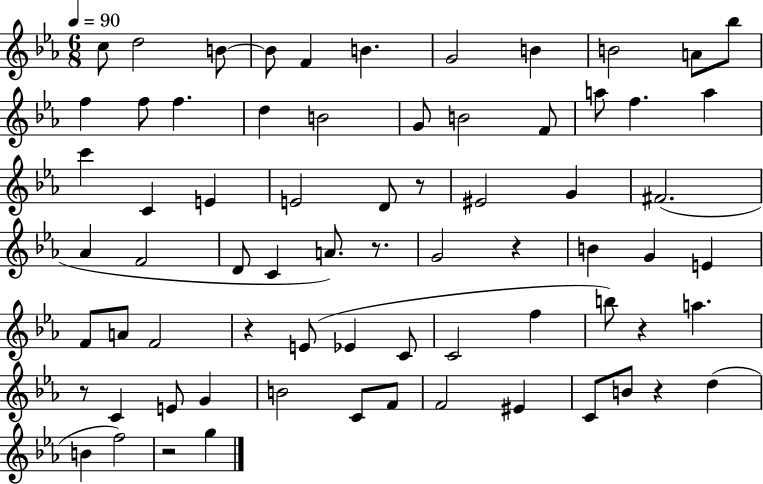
{
  \clef treble
  \numericTimeSignature
  \time 6/8
  \key ees \major
  \tempo 4 = 90
  c''8 d''2 b'8~ | b'8 f'4 b'4. | g'2 b'4 | b'2 a'8 bes''8 | \break f''4 f''8 f''4. | d''4 b'2 | g'8 b'2 f'8 | a''8 f''4. a''4 | \break c'''4 c'4 e'4 | e'2 d'8 r8 | eis'2 g'4 | fis'2.( | \break aes'4 f'2 | d'8 c'4 a'8.) r8. | g'2 r4 | b'4 g'4 e'4 | \break f'8 a'8 f'2 | r4 e'8( ees'4 c'8 | c'2 f''4 | b''8) r4 a''4. | \break r8 c'4 e'8 g'4 | b'2 c'8 f'8 | f'2 eis'4 | c'8 b'8 r4 d''4( | \break b'4 f''2) | r2 g''4 | \bar "|."
}